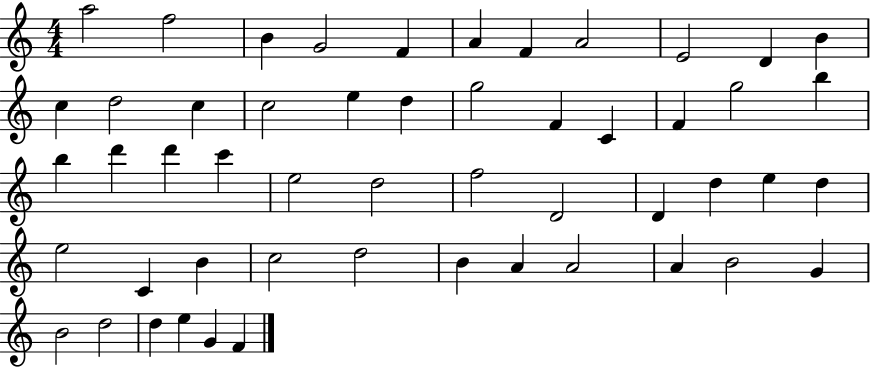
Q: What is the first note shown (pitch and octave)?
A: A5